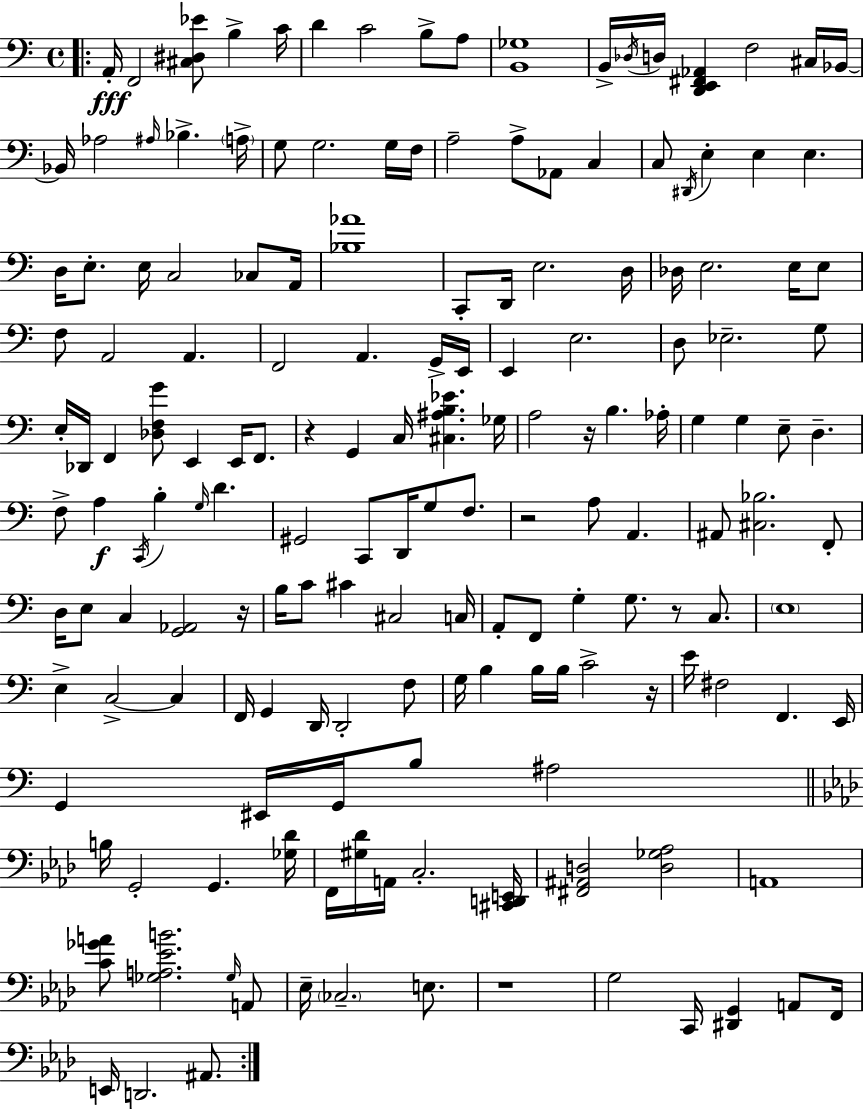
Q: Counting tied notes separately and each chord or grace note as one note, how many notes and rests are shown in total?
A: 167